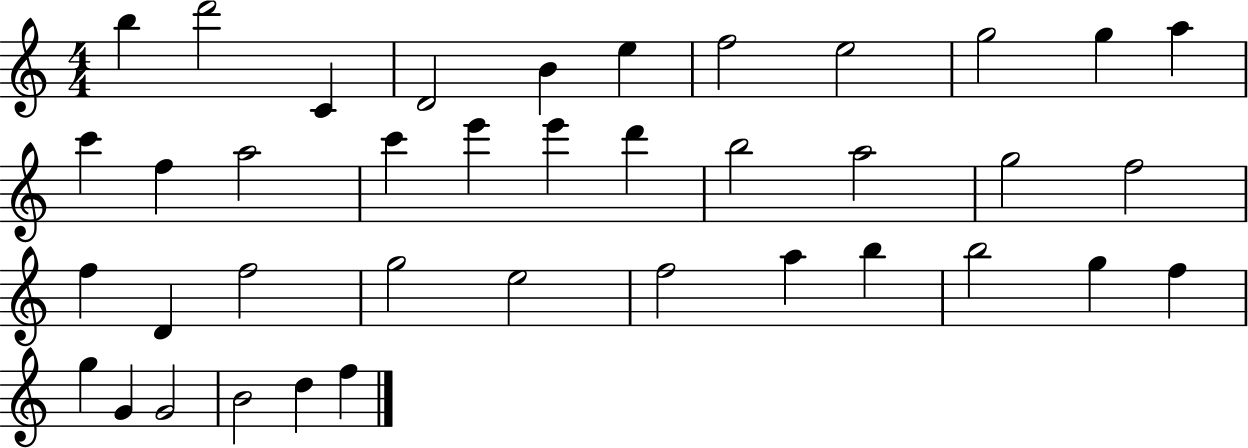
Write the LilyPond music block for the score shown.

{
  \clef treble
  \numericTimeSignature
  \time 4/4
  \key c \major
  b''4 d'''2 c'4 | d'2 b'4 e''4 | f''2 e''2 | g''2 g''4 a''4 | \break c'''4 f''4 a''2 | c'''4 e'''4 e'''4 d'''4 | b''2 a''2 | g''2 f''2 | \break f''4 d'4 f''2 | g''2 e''2 | f''2 a''4 b''4 | b''2 g''4 f''4 | \break g''4 g'4 g'2 | b'2 d''4 f''4 | \bar "|."
}